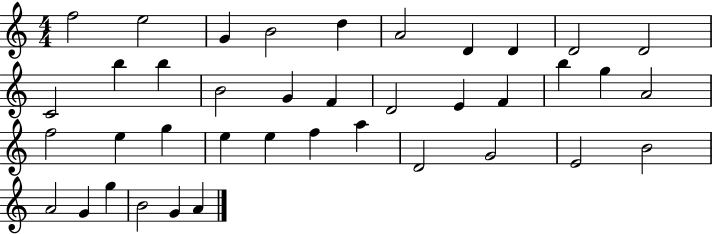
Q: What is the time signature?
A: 4/4